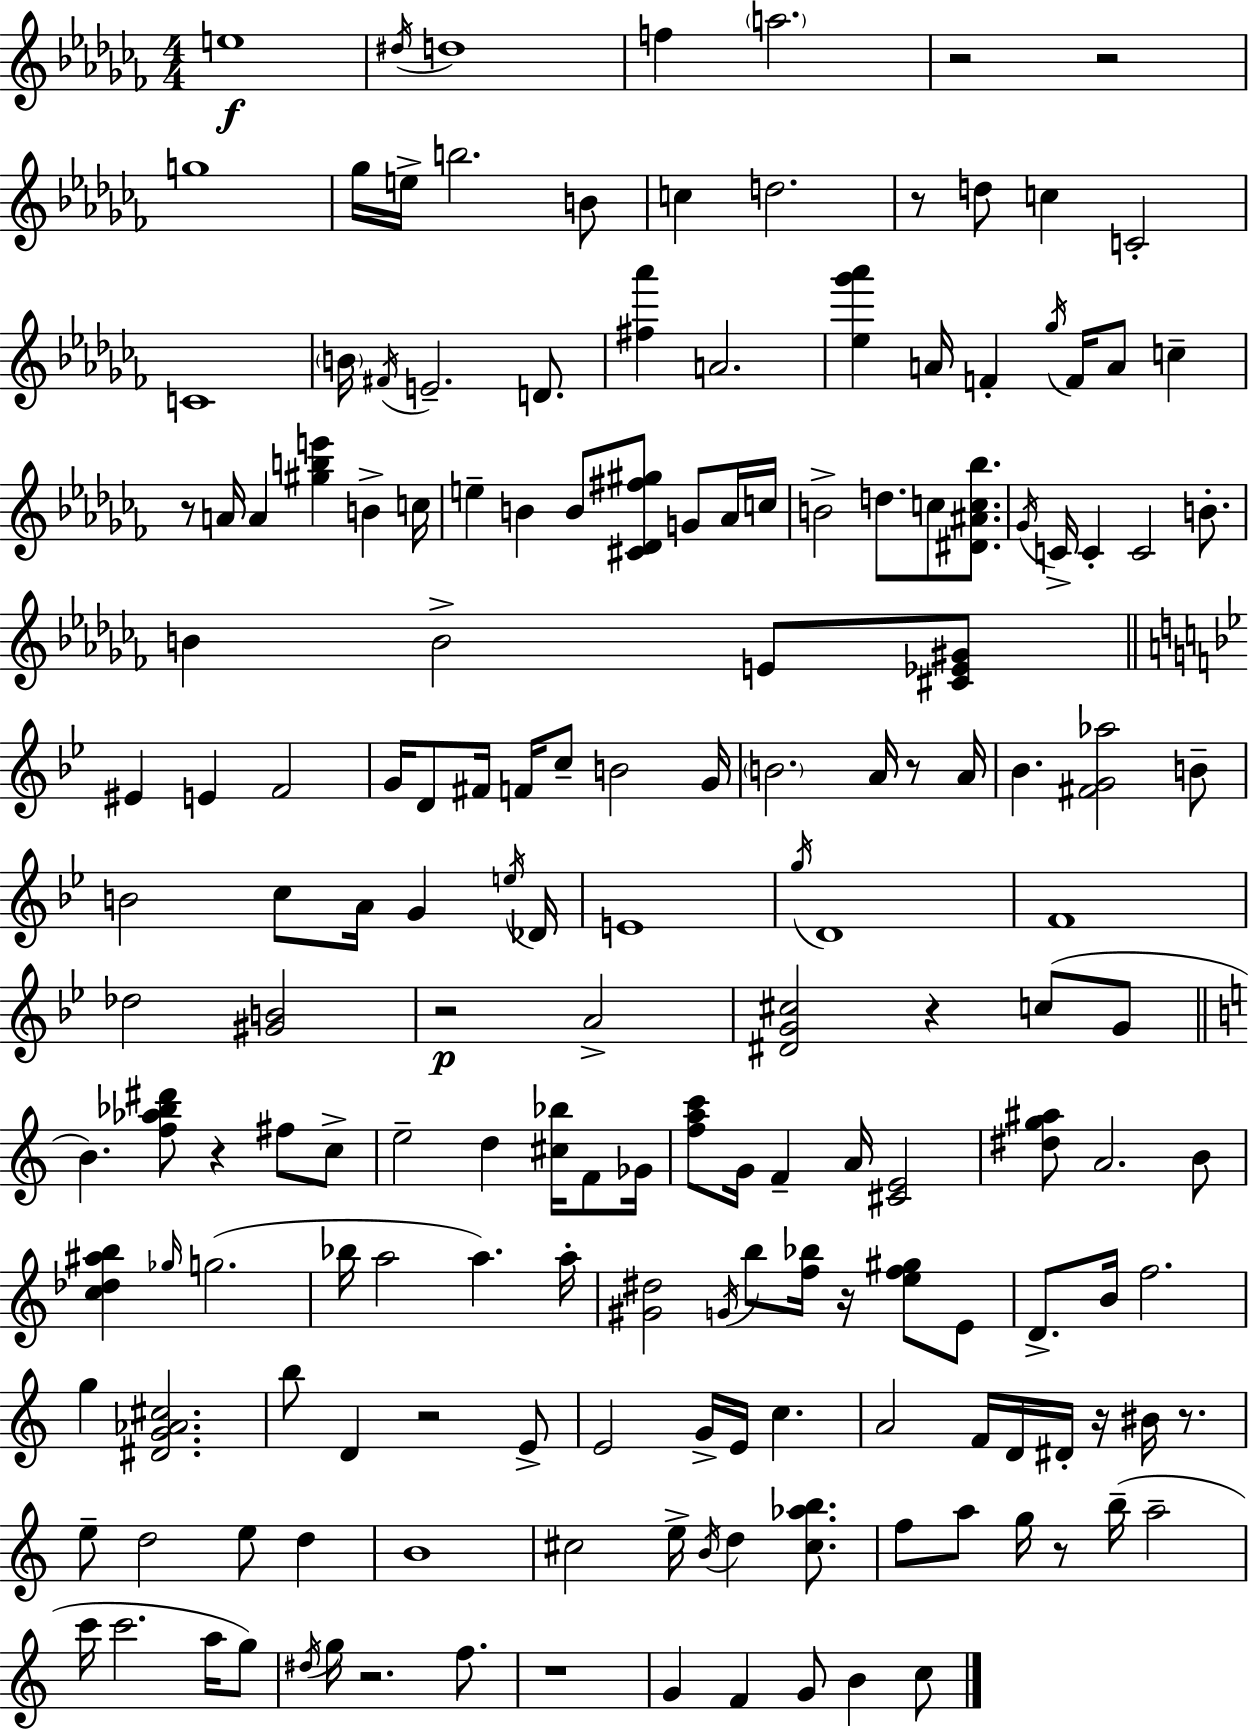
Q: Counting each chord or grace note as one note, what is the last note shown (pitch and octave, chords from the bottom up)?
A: C5